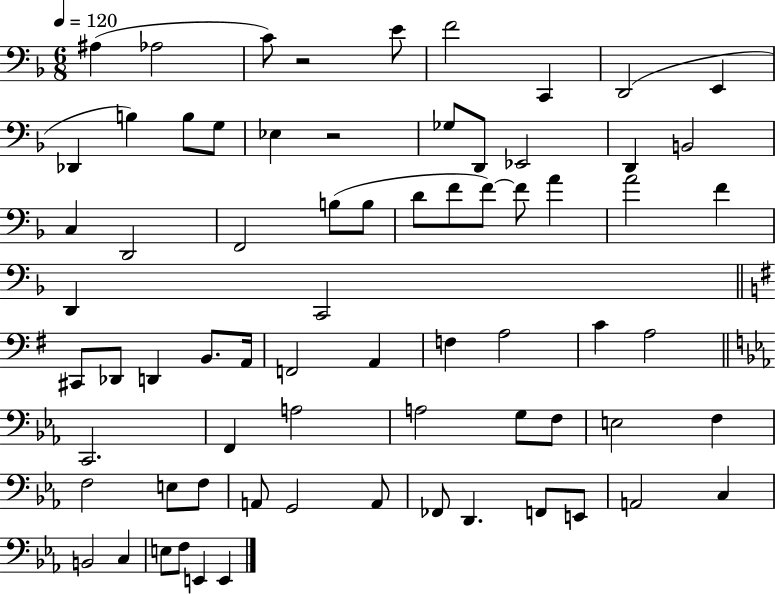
X:1
T:
M:6/8
L:1/8
Q:1/4=120
K:F clef=bass
(^A,2 _A,4 | C) z4 E | F4 C,,2 | (D,,4 E,,2 |
_D,,2 =B,2) =B, G, | _E,2 z4 | _G, D,, _E,,4 | D,,2 =B,,4 |
C,2 D,,4 | F,,4 (=B, =B, | D F F-) F A2 | A4 F2 |
D,,2 C,,4 ||
K:G clef=bass
^C,, _D,, =D,,2 B,,3/2 A,,/2 | =F,,4 A,,2 | =F,2 A,4 | C2 A,4 ||
K:Cm clef=bass
C,,6 | F,,2 =A,4 | =A,4 G, F, | =E,4 F,2 |
F,4 =E, F, | =A,, G,,4 =A,, | _F,, D,,3 =F,, =E,, | =A,,4 C,2 |
=B,,4 C,2 | =E, F, =E,,2 =E,,2 |]